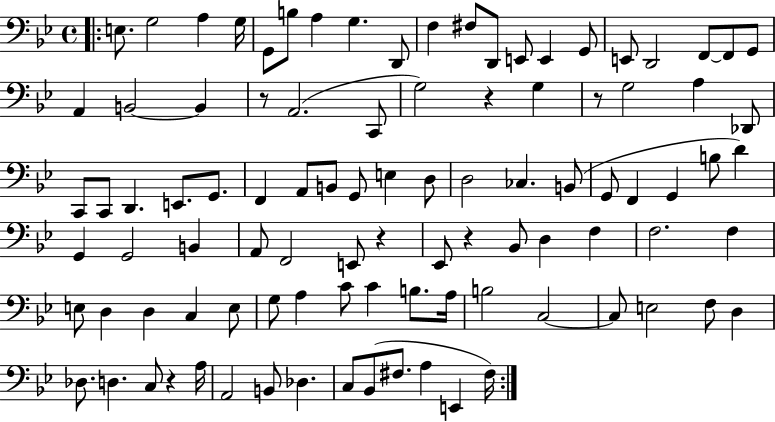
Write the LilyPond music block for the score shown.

{
  \clef bass
  \time 4/4
  \defaultTimeSignature
  \key bes \major
  \repeat volta 2 { \bar ".|:" e8. g2 a4 g16 | g,8 b8 a4 g4. d,8 | f4 fis8 d,8 e,8 e,4 g,8 | e,8 d,2 f,8~ f,8 g,8 | \break a,4 b,2~ b,4 | r8 a,2.( c,8 | g2) r4 g4 | r8 g2 a4 des,8 | \break c,8 c,8 d,4. e,8. g,8. | f,4 a,8 b,8 g,8 e4 d8 | d2 ces4. b,8( | g,8 f,4 g,4 b8 d'4) | \break g,4 g,2 b,4 | a,8 f,2 e,8 r4 | ees,8 r4 bes,8 d4 f4 | f2. f4 | \break e8 d4 d4 c4 e8 | g8 a4 c'8 c'4 b8. a16 | b2 c2~ | c8 e2 f8 d4 | \break des8. d4. c8 r4 a16 | a,2 b,8 des4. | c8 bes,8( fis8. a4 e,4 fis16) | }
}